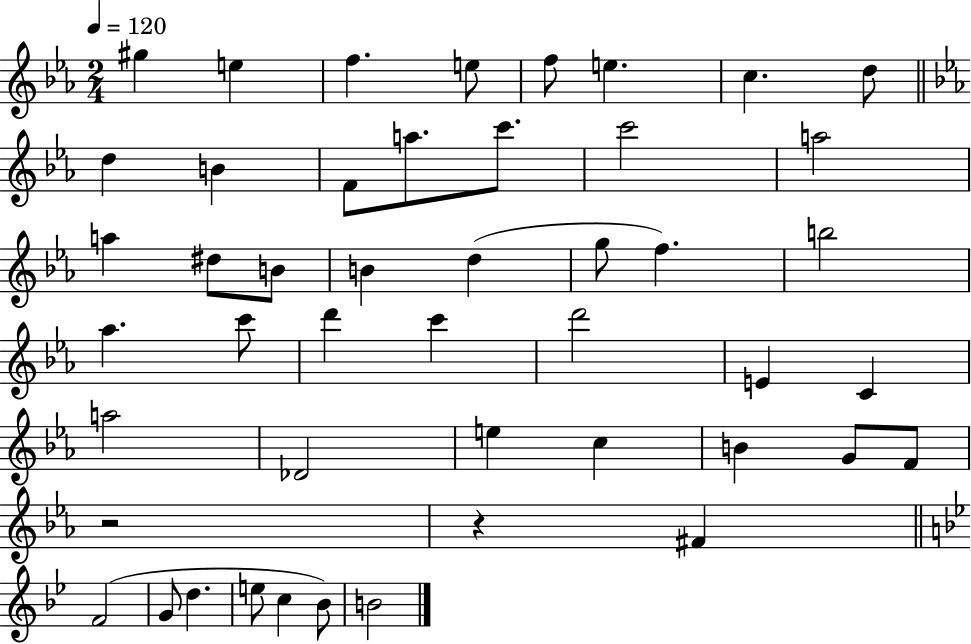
G#5/q E5/q F5/q. E5/e F5/e E5/q. C5/q. D5/e D5/q B4/q F4/e A5/e. C6/e. C6/h A5/h A5/q D#5/e B4/e B4/q D5/q G5/e F5/q. B5/h Ab5/q. C6/e D6/q C6/q D6/h E4/q C4/q A5/h Db4/h E5/q C5/q B4/q G4/e F4/e R/h R/q F#4/q F4/h G4/e D5/q. E5/e C5/q Bb4/e B4/h